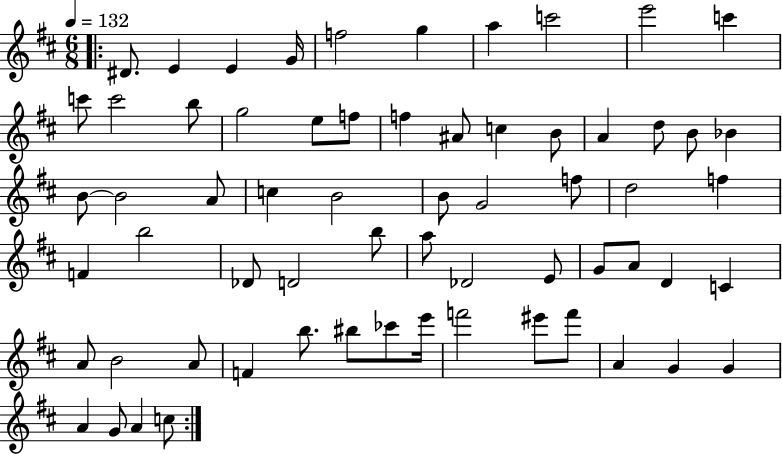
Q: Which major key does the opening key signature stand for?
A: D major